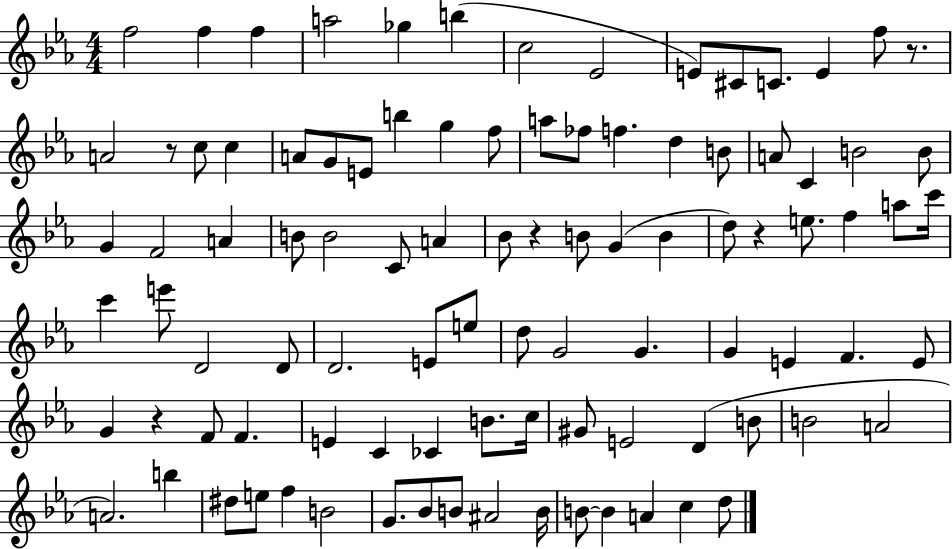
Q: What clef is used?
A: treble